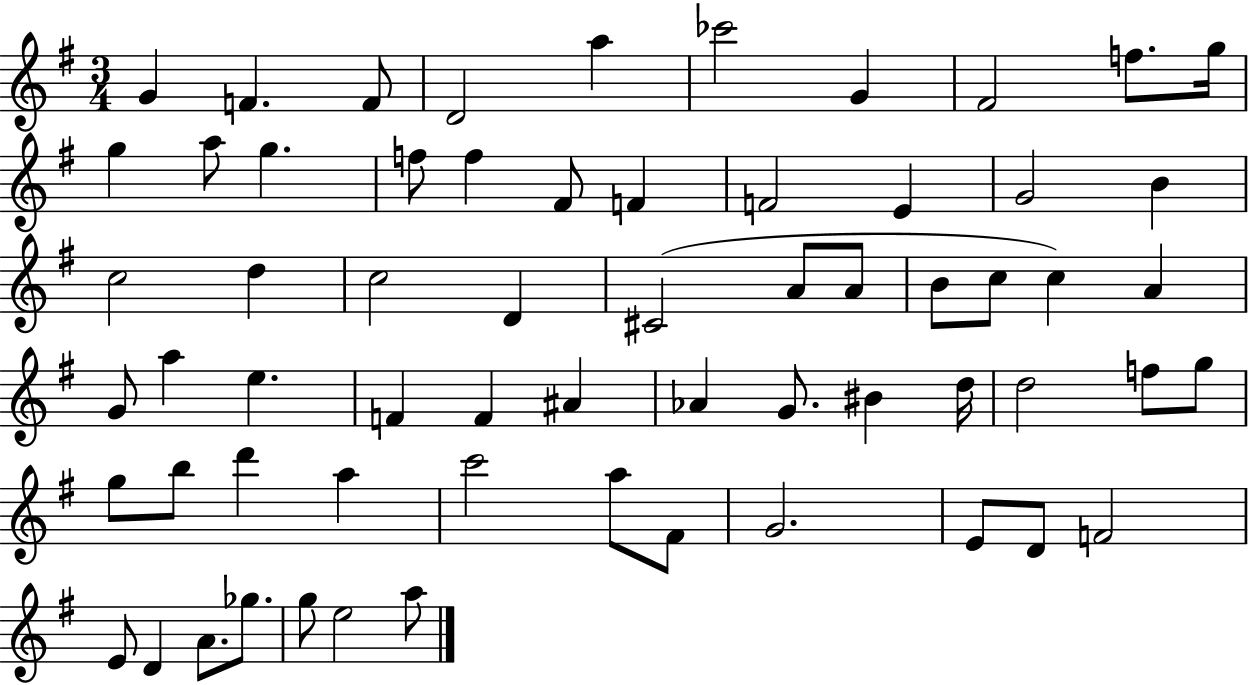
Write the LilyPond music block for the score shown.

{
  \clef treble
  \numericTimeSignature
  \time 3/4
  \key g \major
  g'4 f'4. f'8 | d'2 a''4 | ces'''2 g'4 | fis'2 f''8. g''16 | \break g''4 a''8 g''4. | f''8 f''4 fis'8 f'4 | f'2 e'4 | g'2 b'4 | \break c''2 d''4 | c''2 d'4 | cis'2( a'8 a'8 | b'8 c''8 c''4) a'4 | \break g'8 a''4 e''4. | f'4 f'4 ais'4 | aes'4 g'8. bis'4 d''16 | d''2 f''8 g''8 | \break g''8 b''8 d'''4 a''4 | c'''2 a''8 fis'8 | g'2. | e'8 d'8 f'2 | \break e'8 d'4 a'8. ges''8. | g''8 e''2 a''8 | \bar "|."
}